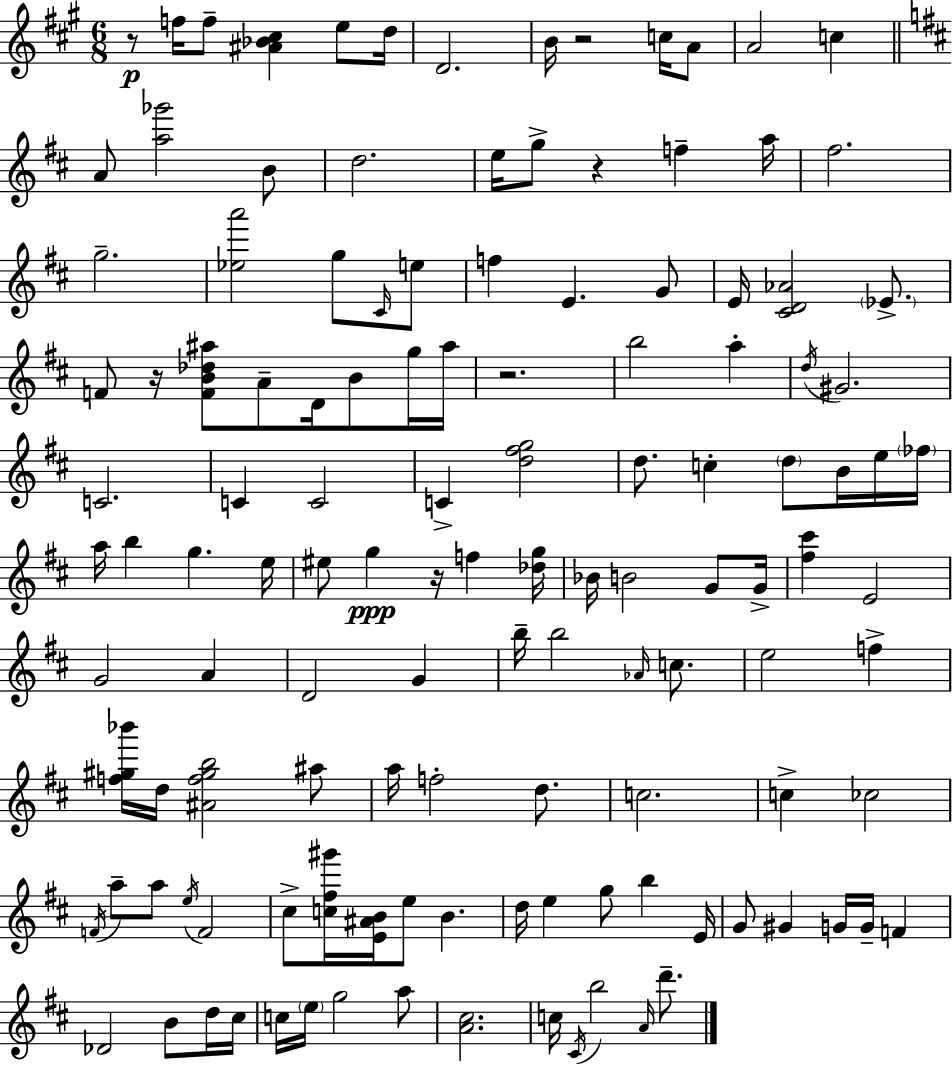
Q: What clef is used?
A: treble